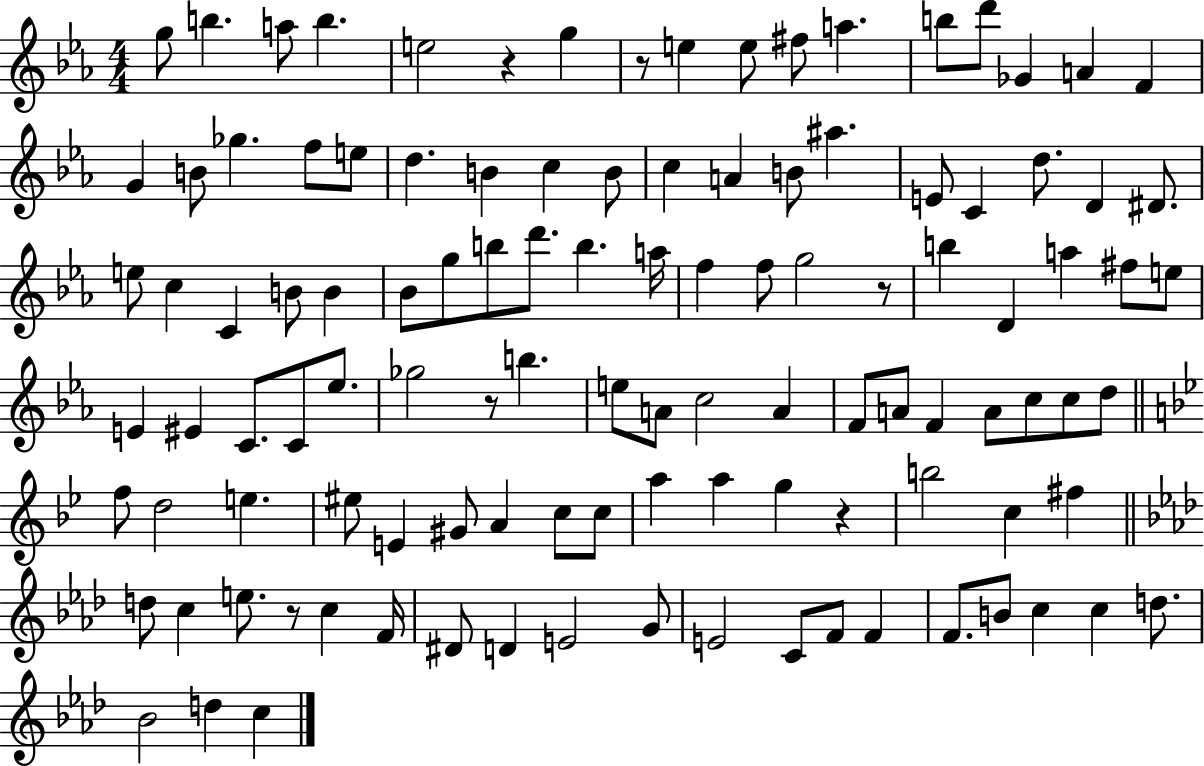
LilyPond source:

{
  \clef treble
  \numericTimeSignature
  \time 4/4
  \key ees \major
  g''8 b''4. a''8 b''4. | e''2 r4 g''4 | r8 e''4 e''8 fis''8 a''4. | b''8 d'''8 ges'4 a'4 f'4 | \break g'4 b'8 ges''4. f''8 e''8 | d''4. b'4 c''4 b'8 | c''4 a'4 b'8 ais''4. | e'8 c'4 d''8. d'4 dis'8. | \break e''8 c''4 c'4 b'8 b'4 | bes'8 g''8 b''8 d'''8. b''4. a''16 | f''4 f''8 g''2 r8 | b''4 d'4 a''4 fis''8 e''8 | \break e'4 eis'4 c'8. c'8 ees''8. | ges''2 r8 b''4. | e''8 a'8 c''2 a'4 | f'8 a'8 f'4 a'8 c''8 c''8 d''8 | \break \bar "||" \break \key bes \major f''8 d''2 e''4. | eis''8 e'4 gis'8 a'4 c''8 c''8 | a''4 a''4 g''4 r4 | b''2 c''4 fis''4 | \break \bar "||" \break \key aes \major d''8 c''4 e''8. r8 c''4 f'16 | dis'8 d'4 e'2 g'8 | e'2 c'8 f'8 f'4 | f'8. b'8 c''4 c''4 d''8. | \break bes'2 d''4 c''4 | \bar "|."
}